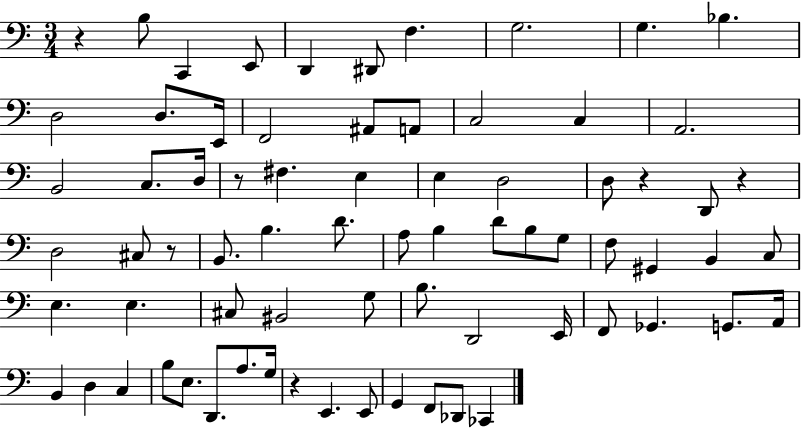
X:1
T:
M:3/4
L:1/8
K:C clef=bass
z2 B, C,,2 E,, | D,,2 ^D,, F,3 | G,6 | G,3 _B,3 |
D,4 D,3/2 E,,/2 | F,,4 ^A,, =A,, | C,4 C,2 | A,,6 |
B,,4 C,3/2 D,/2 | z ^F,3 E,2 | E,2 D,4 | D, z2 D,, z2 |
D,4 ^C, z | B,,3/2 B,3 D3/2 | A, B,2 D B, G, | F, ^G,,2 B,,2 C, |
E,3 E,3 | ^C, ^B,,4 G, | B,3/2 D,,4 E,,/2 | F,, _G,,3 =G,,3/2 A,,/2 |
B,,2 D,2 C,2 | B, E,3/2 D,,3/2 A,3/2 G,/2 | z2 E,,3 E,, | G,,2 F,, _D,, _C,,2 |]